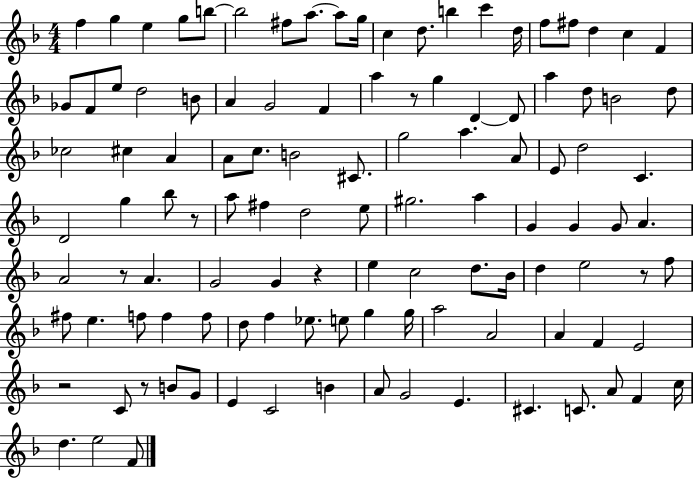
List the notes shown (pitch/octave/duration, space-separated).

F5/q G5/q E5/q G5/e B5/e B5/h F#5/e A5/e. A5/e G5/s C5/q D5/e. B5/q C6/q D5/s F5/e F#5/e D5/q C5/q F4/q Gb4/e F4/e E5/e D5/h B4/e A4/q G4/h F4/q A5/q R/e G5/q D4/q D4/e A5/q D5/e B4/h D5/e Cb5/h C#5/q A4/q A4/e C5/e. B4/h C#4/e. G5/h A5/q. A4/e E4/e D5/h C4/q. D4/h G5/q Bb5/e R/e A5/e F#5/q D5/h E5/e G#5/h. A5/q G4/q G4/q G4/e A4/q. A4/h R/e A4/q. G4/h G4/q R/q E5/q C5/h D5/e. Bb4/s D5/q E5/h R/e F5/e F#5/e E5/q. F5/e F5/q F5/e D5/e F5/q Eb5/e. E5/e G5/q G5/s A5/h A4/h A4/q F4/q E4/h R/h C4/e R/e B4/e G4/e E4/q C4/h B4/q A4/e G4/h E4/q. C#4/q. C4/e. A4/e F4/q C5/s D5/q. E5/h F4/e